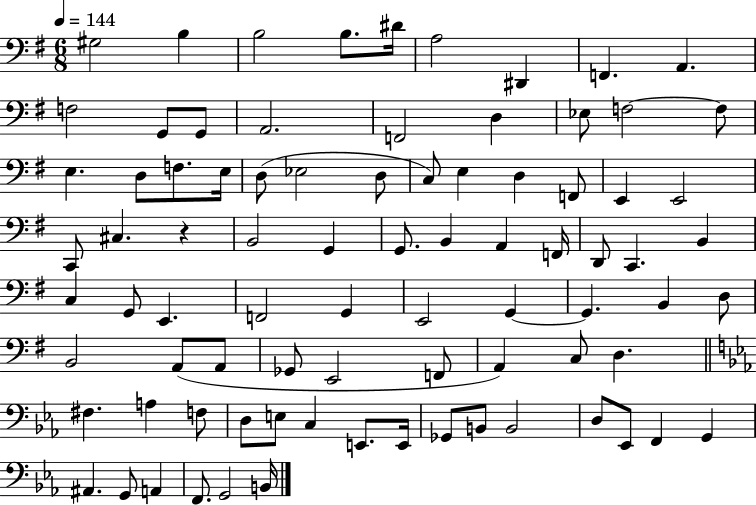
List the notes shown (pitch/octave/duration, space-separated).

G#3/h B3/q B3/h B3/e. D#4/s A3/h D#2/q F2/q. A2/q. F3/h G2/e G2/e A2/h. F2/h D3/q Eb3/e F3/h F3/e E3/q. D3/e F3/e. E3/s D3/e Eb3/h D3/e C3/e E3/q D3/q F2/e E2/q E2/h C2/e C#3/q. R/q B2/h G2/q G2/e. B2/q A2/q F2/s D2/e C2/q. B2/q C3/q G2/e E2/q. F2/h G2/q E2/h G2/q G2/q. B2/q D3/e B2/h A2/e A2/e Gb2/e E2/h F2/e A2/q C3/e D3/q. F#3/q. A3/q F3/e D3/e E3/e C3/q E2/e. E2/s Gb2/e B2/e B2/h D3/e Eb2/e F2/q G2/q A#2/q. G2/e A2/q F2/e. G2/h B2/s